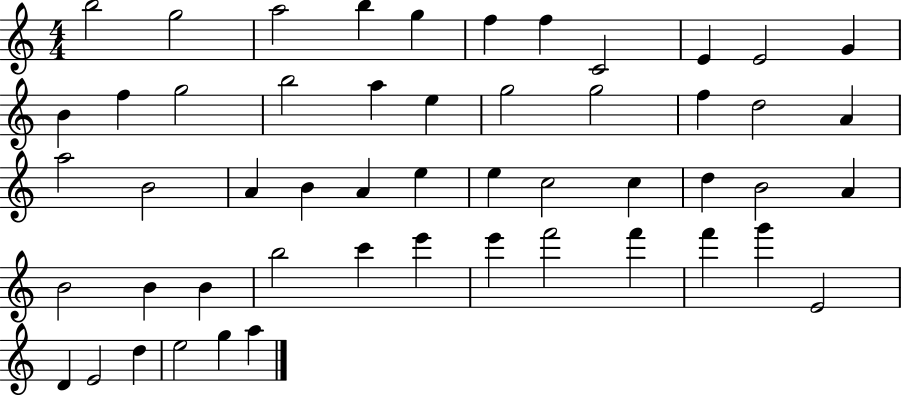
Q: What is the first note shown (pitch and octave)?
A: B5